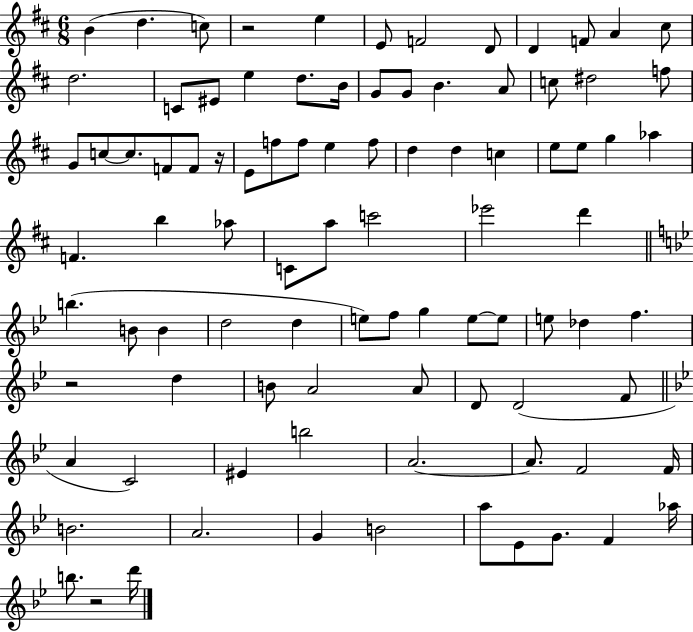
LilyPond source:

{
  \clef treble
  \numericTimeSignature
  \time 6/8
  \key d \major
  b'4( d''4. c''8) | r2 e''4 | e'8 f'2 d'8 | d'4 f'8 a'4 cis''8 | \break d''2. | c'8 eis'8 e''4 d''8. b'16 | g'8 g'8 b'4. a'8 | c''8 dis''2 f''8 | \break g'8 c''8~ c''8. f'8 f'8 r16 | e'8 f''8 f''8 e''4 f''8 | d''4 d''4 c''4 | e''8 e''8 g''4 aes''4 | \break f'4. b''4 aes''8 | c'8 a''8 c'''2 | ees'''2 d'''4 | \bar "||" \break \key bes \major b''4.( b'8 b'4 | d''2 d''4 | e''8) f''8 g''4 e''8~ e''8 | e''8 des''4 f''4. | \break r2 d''4 | b'8 a'2 a'8 | d'8 d'2( f'8 | \bar "||" \break \key bes \major a'4 c'2) | eis'4 b''2 | a'2.~ | a'8. f'2 f'16 | \break b'2. | a'2. | g'4 b'2 | a''8 ees'8 g'8. f'4 aes''16 | \break b''8. r2 d'''16 | \bar "|."
}